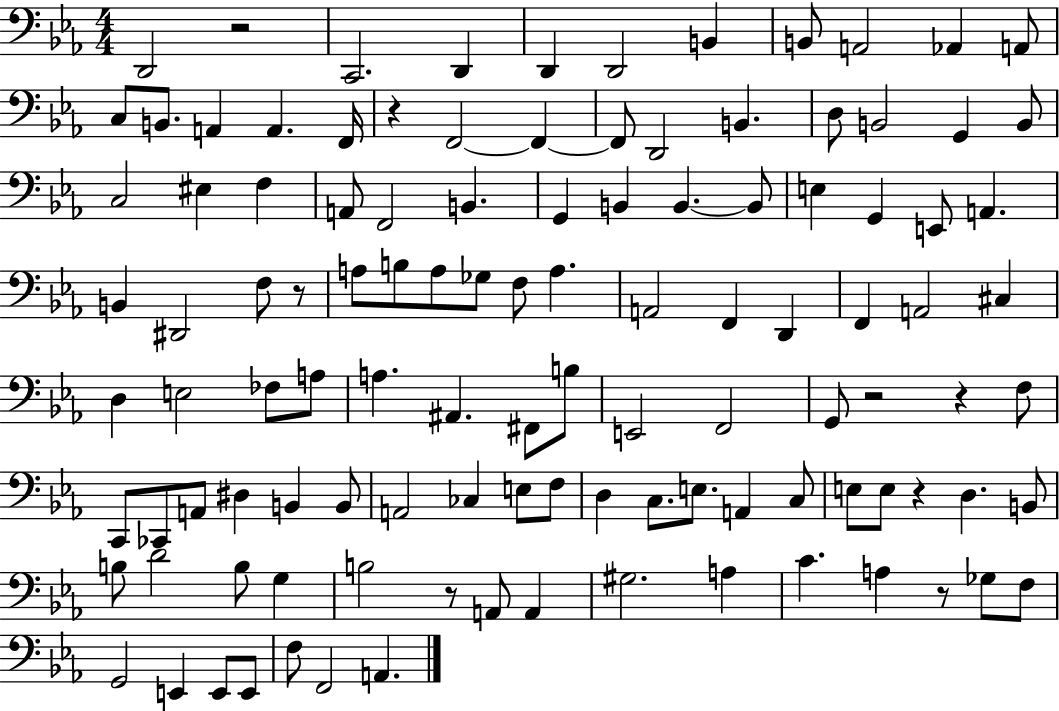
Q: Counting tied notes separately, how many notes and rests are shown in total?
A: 112